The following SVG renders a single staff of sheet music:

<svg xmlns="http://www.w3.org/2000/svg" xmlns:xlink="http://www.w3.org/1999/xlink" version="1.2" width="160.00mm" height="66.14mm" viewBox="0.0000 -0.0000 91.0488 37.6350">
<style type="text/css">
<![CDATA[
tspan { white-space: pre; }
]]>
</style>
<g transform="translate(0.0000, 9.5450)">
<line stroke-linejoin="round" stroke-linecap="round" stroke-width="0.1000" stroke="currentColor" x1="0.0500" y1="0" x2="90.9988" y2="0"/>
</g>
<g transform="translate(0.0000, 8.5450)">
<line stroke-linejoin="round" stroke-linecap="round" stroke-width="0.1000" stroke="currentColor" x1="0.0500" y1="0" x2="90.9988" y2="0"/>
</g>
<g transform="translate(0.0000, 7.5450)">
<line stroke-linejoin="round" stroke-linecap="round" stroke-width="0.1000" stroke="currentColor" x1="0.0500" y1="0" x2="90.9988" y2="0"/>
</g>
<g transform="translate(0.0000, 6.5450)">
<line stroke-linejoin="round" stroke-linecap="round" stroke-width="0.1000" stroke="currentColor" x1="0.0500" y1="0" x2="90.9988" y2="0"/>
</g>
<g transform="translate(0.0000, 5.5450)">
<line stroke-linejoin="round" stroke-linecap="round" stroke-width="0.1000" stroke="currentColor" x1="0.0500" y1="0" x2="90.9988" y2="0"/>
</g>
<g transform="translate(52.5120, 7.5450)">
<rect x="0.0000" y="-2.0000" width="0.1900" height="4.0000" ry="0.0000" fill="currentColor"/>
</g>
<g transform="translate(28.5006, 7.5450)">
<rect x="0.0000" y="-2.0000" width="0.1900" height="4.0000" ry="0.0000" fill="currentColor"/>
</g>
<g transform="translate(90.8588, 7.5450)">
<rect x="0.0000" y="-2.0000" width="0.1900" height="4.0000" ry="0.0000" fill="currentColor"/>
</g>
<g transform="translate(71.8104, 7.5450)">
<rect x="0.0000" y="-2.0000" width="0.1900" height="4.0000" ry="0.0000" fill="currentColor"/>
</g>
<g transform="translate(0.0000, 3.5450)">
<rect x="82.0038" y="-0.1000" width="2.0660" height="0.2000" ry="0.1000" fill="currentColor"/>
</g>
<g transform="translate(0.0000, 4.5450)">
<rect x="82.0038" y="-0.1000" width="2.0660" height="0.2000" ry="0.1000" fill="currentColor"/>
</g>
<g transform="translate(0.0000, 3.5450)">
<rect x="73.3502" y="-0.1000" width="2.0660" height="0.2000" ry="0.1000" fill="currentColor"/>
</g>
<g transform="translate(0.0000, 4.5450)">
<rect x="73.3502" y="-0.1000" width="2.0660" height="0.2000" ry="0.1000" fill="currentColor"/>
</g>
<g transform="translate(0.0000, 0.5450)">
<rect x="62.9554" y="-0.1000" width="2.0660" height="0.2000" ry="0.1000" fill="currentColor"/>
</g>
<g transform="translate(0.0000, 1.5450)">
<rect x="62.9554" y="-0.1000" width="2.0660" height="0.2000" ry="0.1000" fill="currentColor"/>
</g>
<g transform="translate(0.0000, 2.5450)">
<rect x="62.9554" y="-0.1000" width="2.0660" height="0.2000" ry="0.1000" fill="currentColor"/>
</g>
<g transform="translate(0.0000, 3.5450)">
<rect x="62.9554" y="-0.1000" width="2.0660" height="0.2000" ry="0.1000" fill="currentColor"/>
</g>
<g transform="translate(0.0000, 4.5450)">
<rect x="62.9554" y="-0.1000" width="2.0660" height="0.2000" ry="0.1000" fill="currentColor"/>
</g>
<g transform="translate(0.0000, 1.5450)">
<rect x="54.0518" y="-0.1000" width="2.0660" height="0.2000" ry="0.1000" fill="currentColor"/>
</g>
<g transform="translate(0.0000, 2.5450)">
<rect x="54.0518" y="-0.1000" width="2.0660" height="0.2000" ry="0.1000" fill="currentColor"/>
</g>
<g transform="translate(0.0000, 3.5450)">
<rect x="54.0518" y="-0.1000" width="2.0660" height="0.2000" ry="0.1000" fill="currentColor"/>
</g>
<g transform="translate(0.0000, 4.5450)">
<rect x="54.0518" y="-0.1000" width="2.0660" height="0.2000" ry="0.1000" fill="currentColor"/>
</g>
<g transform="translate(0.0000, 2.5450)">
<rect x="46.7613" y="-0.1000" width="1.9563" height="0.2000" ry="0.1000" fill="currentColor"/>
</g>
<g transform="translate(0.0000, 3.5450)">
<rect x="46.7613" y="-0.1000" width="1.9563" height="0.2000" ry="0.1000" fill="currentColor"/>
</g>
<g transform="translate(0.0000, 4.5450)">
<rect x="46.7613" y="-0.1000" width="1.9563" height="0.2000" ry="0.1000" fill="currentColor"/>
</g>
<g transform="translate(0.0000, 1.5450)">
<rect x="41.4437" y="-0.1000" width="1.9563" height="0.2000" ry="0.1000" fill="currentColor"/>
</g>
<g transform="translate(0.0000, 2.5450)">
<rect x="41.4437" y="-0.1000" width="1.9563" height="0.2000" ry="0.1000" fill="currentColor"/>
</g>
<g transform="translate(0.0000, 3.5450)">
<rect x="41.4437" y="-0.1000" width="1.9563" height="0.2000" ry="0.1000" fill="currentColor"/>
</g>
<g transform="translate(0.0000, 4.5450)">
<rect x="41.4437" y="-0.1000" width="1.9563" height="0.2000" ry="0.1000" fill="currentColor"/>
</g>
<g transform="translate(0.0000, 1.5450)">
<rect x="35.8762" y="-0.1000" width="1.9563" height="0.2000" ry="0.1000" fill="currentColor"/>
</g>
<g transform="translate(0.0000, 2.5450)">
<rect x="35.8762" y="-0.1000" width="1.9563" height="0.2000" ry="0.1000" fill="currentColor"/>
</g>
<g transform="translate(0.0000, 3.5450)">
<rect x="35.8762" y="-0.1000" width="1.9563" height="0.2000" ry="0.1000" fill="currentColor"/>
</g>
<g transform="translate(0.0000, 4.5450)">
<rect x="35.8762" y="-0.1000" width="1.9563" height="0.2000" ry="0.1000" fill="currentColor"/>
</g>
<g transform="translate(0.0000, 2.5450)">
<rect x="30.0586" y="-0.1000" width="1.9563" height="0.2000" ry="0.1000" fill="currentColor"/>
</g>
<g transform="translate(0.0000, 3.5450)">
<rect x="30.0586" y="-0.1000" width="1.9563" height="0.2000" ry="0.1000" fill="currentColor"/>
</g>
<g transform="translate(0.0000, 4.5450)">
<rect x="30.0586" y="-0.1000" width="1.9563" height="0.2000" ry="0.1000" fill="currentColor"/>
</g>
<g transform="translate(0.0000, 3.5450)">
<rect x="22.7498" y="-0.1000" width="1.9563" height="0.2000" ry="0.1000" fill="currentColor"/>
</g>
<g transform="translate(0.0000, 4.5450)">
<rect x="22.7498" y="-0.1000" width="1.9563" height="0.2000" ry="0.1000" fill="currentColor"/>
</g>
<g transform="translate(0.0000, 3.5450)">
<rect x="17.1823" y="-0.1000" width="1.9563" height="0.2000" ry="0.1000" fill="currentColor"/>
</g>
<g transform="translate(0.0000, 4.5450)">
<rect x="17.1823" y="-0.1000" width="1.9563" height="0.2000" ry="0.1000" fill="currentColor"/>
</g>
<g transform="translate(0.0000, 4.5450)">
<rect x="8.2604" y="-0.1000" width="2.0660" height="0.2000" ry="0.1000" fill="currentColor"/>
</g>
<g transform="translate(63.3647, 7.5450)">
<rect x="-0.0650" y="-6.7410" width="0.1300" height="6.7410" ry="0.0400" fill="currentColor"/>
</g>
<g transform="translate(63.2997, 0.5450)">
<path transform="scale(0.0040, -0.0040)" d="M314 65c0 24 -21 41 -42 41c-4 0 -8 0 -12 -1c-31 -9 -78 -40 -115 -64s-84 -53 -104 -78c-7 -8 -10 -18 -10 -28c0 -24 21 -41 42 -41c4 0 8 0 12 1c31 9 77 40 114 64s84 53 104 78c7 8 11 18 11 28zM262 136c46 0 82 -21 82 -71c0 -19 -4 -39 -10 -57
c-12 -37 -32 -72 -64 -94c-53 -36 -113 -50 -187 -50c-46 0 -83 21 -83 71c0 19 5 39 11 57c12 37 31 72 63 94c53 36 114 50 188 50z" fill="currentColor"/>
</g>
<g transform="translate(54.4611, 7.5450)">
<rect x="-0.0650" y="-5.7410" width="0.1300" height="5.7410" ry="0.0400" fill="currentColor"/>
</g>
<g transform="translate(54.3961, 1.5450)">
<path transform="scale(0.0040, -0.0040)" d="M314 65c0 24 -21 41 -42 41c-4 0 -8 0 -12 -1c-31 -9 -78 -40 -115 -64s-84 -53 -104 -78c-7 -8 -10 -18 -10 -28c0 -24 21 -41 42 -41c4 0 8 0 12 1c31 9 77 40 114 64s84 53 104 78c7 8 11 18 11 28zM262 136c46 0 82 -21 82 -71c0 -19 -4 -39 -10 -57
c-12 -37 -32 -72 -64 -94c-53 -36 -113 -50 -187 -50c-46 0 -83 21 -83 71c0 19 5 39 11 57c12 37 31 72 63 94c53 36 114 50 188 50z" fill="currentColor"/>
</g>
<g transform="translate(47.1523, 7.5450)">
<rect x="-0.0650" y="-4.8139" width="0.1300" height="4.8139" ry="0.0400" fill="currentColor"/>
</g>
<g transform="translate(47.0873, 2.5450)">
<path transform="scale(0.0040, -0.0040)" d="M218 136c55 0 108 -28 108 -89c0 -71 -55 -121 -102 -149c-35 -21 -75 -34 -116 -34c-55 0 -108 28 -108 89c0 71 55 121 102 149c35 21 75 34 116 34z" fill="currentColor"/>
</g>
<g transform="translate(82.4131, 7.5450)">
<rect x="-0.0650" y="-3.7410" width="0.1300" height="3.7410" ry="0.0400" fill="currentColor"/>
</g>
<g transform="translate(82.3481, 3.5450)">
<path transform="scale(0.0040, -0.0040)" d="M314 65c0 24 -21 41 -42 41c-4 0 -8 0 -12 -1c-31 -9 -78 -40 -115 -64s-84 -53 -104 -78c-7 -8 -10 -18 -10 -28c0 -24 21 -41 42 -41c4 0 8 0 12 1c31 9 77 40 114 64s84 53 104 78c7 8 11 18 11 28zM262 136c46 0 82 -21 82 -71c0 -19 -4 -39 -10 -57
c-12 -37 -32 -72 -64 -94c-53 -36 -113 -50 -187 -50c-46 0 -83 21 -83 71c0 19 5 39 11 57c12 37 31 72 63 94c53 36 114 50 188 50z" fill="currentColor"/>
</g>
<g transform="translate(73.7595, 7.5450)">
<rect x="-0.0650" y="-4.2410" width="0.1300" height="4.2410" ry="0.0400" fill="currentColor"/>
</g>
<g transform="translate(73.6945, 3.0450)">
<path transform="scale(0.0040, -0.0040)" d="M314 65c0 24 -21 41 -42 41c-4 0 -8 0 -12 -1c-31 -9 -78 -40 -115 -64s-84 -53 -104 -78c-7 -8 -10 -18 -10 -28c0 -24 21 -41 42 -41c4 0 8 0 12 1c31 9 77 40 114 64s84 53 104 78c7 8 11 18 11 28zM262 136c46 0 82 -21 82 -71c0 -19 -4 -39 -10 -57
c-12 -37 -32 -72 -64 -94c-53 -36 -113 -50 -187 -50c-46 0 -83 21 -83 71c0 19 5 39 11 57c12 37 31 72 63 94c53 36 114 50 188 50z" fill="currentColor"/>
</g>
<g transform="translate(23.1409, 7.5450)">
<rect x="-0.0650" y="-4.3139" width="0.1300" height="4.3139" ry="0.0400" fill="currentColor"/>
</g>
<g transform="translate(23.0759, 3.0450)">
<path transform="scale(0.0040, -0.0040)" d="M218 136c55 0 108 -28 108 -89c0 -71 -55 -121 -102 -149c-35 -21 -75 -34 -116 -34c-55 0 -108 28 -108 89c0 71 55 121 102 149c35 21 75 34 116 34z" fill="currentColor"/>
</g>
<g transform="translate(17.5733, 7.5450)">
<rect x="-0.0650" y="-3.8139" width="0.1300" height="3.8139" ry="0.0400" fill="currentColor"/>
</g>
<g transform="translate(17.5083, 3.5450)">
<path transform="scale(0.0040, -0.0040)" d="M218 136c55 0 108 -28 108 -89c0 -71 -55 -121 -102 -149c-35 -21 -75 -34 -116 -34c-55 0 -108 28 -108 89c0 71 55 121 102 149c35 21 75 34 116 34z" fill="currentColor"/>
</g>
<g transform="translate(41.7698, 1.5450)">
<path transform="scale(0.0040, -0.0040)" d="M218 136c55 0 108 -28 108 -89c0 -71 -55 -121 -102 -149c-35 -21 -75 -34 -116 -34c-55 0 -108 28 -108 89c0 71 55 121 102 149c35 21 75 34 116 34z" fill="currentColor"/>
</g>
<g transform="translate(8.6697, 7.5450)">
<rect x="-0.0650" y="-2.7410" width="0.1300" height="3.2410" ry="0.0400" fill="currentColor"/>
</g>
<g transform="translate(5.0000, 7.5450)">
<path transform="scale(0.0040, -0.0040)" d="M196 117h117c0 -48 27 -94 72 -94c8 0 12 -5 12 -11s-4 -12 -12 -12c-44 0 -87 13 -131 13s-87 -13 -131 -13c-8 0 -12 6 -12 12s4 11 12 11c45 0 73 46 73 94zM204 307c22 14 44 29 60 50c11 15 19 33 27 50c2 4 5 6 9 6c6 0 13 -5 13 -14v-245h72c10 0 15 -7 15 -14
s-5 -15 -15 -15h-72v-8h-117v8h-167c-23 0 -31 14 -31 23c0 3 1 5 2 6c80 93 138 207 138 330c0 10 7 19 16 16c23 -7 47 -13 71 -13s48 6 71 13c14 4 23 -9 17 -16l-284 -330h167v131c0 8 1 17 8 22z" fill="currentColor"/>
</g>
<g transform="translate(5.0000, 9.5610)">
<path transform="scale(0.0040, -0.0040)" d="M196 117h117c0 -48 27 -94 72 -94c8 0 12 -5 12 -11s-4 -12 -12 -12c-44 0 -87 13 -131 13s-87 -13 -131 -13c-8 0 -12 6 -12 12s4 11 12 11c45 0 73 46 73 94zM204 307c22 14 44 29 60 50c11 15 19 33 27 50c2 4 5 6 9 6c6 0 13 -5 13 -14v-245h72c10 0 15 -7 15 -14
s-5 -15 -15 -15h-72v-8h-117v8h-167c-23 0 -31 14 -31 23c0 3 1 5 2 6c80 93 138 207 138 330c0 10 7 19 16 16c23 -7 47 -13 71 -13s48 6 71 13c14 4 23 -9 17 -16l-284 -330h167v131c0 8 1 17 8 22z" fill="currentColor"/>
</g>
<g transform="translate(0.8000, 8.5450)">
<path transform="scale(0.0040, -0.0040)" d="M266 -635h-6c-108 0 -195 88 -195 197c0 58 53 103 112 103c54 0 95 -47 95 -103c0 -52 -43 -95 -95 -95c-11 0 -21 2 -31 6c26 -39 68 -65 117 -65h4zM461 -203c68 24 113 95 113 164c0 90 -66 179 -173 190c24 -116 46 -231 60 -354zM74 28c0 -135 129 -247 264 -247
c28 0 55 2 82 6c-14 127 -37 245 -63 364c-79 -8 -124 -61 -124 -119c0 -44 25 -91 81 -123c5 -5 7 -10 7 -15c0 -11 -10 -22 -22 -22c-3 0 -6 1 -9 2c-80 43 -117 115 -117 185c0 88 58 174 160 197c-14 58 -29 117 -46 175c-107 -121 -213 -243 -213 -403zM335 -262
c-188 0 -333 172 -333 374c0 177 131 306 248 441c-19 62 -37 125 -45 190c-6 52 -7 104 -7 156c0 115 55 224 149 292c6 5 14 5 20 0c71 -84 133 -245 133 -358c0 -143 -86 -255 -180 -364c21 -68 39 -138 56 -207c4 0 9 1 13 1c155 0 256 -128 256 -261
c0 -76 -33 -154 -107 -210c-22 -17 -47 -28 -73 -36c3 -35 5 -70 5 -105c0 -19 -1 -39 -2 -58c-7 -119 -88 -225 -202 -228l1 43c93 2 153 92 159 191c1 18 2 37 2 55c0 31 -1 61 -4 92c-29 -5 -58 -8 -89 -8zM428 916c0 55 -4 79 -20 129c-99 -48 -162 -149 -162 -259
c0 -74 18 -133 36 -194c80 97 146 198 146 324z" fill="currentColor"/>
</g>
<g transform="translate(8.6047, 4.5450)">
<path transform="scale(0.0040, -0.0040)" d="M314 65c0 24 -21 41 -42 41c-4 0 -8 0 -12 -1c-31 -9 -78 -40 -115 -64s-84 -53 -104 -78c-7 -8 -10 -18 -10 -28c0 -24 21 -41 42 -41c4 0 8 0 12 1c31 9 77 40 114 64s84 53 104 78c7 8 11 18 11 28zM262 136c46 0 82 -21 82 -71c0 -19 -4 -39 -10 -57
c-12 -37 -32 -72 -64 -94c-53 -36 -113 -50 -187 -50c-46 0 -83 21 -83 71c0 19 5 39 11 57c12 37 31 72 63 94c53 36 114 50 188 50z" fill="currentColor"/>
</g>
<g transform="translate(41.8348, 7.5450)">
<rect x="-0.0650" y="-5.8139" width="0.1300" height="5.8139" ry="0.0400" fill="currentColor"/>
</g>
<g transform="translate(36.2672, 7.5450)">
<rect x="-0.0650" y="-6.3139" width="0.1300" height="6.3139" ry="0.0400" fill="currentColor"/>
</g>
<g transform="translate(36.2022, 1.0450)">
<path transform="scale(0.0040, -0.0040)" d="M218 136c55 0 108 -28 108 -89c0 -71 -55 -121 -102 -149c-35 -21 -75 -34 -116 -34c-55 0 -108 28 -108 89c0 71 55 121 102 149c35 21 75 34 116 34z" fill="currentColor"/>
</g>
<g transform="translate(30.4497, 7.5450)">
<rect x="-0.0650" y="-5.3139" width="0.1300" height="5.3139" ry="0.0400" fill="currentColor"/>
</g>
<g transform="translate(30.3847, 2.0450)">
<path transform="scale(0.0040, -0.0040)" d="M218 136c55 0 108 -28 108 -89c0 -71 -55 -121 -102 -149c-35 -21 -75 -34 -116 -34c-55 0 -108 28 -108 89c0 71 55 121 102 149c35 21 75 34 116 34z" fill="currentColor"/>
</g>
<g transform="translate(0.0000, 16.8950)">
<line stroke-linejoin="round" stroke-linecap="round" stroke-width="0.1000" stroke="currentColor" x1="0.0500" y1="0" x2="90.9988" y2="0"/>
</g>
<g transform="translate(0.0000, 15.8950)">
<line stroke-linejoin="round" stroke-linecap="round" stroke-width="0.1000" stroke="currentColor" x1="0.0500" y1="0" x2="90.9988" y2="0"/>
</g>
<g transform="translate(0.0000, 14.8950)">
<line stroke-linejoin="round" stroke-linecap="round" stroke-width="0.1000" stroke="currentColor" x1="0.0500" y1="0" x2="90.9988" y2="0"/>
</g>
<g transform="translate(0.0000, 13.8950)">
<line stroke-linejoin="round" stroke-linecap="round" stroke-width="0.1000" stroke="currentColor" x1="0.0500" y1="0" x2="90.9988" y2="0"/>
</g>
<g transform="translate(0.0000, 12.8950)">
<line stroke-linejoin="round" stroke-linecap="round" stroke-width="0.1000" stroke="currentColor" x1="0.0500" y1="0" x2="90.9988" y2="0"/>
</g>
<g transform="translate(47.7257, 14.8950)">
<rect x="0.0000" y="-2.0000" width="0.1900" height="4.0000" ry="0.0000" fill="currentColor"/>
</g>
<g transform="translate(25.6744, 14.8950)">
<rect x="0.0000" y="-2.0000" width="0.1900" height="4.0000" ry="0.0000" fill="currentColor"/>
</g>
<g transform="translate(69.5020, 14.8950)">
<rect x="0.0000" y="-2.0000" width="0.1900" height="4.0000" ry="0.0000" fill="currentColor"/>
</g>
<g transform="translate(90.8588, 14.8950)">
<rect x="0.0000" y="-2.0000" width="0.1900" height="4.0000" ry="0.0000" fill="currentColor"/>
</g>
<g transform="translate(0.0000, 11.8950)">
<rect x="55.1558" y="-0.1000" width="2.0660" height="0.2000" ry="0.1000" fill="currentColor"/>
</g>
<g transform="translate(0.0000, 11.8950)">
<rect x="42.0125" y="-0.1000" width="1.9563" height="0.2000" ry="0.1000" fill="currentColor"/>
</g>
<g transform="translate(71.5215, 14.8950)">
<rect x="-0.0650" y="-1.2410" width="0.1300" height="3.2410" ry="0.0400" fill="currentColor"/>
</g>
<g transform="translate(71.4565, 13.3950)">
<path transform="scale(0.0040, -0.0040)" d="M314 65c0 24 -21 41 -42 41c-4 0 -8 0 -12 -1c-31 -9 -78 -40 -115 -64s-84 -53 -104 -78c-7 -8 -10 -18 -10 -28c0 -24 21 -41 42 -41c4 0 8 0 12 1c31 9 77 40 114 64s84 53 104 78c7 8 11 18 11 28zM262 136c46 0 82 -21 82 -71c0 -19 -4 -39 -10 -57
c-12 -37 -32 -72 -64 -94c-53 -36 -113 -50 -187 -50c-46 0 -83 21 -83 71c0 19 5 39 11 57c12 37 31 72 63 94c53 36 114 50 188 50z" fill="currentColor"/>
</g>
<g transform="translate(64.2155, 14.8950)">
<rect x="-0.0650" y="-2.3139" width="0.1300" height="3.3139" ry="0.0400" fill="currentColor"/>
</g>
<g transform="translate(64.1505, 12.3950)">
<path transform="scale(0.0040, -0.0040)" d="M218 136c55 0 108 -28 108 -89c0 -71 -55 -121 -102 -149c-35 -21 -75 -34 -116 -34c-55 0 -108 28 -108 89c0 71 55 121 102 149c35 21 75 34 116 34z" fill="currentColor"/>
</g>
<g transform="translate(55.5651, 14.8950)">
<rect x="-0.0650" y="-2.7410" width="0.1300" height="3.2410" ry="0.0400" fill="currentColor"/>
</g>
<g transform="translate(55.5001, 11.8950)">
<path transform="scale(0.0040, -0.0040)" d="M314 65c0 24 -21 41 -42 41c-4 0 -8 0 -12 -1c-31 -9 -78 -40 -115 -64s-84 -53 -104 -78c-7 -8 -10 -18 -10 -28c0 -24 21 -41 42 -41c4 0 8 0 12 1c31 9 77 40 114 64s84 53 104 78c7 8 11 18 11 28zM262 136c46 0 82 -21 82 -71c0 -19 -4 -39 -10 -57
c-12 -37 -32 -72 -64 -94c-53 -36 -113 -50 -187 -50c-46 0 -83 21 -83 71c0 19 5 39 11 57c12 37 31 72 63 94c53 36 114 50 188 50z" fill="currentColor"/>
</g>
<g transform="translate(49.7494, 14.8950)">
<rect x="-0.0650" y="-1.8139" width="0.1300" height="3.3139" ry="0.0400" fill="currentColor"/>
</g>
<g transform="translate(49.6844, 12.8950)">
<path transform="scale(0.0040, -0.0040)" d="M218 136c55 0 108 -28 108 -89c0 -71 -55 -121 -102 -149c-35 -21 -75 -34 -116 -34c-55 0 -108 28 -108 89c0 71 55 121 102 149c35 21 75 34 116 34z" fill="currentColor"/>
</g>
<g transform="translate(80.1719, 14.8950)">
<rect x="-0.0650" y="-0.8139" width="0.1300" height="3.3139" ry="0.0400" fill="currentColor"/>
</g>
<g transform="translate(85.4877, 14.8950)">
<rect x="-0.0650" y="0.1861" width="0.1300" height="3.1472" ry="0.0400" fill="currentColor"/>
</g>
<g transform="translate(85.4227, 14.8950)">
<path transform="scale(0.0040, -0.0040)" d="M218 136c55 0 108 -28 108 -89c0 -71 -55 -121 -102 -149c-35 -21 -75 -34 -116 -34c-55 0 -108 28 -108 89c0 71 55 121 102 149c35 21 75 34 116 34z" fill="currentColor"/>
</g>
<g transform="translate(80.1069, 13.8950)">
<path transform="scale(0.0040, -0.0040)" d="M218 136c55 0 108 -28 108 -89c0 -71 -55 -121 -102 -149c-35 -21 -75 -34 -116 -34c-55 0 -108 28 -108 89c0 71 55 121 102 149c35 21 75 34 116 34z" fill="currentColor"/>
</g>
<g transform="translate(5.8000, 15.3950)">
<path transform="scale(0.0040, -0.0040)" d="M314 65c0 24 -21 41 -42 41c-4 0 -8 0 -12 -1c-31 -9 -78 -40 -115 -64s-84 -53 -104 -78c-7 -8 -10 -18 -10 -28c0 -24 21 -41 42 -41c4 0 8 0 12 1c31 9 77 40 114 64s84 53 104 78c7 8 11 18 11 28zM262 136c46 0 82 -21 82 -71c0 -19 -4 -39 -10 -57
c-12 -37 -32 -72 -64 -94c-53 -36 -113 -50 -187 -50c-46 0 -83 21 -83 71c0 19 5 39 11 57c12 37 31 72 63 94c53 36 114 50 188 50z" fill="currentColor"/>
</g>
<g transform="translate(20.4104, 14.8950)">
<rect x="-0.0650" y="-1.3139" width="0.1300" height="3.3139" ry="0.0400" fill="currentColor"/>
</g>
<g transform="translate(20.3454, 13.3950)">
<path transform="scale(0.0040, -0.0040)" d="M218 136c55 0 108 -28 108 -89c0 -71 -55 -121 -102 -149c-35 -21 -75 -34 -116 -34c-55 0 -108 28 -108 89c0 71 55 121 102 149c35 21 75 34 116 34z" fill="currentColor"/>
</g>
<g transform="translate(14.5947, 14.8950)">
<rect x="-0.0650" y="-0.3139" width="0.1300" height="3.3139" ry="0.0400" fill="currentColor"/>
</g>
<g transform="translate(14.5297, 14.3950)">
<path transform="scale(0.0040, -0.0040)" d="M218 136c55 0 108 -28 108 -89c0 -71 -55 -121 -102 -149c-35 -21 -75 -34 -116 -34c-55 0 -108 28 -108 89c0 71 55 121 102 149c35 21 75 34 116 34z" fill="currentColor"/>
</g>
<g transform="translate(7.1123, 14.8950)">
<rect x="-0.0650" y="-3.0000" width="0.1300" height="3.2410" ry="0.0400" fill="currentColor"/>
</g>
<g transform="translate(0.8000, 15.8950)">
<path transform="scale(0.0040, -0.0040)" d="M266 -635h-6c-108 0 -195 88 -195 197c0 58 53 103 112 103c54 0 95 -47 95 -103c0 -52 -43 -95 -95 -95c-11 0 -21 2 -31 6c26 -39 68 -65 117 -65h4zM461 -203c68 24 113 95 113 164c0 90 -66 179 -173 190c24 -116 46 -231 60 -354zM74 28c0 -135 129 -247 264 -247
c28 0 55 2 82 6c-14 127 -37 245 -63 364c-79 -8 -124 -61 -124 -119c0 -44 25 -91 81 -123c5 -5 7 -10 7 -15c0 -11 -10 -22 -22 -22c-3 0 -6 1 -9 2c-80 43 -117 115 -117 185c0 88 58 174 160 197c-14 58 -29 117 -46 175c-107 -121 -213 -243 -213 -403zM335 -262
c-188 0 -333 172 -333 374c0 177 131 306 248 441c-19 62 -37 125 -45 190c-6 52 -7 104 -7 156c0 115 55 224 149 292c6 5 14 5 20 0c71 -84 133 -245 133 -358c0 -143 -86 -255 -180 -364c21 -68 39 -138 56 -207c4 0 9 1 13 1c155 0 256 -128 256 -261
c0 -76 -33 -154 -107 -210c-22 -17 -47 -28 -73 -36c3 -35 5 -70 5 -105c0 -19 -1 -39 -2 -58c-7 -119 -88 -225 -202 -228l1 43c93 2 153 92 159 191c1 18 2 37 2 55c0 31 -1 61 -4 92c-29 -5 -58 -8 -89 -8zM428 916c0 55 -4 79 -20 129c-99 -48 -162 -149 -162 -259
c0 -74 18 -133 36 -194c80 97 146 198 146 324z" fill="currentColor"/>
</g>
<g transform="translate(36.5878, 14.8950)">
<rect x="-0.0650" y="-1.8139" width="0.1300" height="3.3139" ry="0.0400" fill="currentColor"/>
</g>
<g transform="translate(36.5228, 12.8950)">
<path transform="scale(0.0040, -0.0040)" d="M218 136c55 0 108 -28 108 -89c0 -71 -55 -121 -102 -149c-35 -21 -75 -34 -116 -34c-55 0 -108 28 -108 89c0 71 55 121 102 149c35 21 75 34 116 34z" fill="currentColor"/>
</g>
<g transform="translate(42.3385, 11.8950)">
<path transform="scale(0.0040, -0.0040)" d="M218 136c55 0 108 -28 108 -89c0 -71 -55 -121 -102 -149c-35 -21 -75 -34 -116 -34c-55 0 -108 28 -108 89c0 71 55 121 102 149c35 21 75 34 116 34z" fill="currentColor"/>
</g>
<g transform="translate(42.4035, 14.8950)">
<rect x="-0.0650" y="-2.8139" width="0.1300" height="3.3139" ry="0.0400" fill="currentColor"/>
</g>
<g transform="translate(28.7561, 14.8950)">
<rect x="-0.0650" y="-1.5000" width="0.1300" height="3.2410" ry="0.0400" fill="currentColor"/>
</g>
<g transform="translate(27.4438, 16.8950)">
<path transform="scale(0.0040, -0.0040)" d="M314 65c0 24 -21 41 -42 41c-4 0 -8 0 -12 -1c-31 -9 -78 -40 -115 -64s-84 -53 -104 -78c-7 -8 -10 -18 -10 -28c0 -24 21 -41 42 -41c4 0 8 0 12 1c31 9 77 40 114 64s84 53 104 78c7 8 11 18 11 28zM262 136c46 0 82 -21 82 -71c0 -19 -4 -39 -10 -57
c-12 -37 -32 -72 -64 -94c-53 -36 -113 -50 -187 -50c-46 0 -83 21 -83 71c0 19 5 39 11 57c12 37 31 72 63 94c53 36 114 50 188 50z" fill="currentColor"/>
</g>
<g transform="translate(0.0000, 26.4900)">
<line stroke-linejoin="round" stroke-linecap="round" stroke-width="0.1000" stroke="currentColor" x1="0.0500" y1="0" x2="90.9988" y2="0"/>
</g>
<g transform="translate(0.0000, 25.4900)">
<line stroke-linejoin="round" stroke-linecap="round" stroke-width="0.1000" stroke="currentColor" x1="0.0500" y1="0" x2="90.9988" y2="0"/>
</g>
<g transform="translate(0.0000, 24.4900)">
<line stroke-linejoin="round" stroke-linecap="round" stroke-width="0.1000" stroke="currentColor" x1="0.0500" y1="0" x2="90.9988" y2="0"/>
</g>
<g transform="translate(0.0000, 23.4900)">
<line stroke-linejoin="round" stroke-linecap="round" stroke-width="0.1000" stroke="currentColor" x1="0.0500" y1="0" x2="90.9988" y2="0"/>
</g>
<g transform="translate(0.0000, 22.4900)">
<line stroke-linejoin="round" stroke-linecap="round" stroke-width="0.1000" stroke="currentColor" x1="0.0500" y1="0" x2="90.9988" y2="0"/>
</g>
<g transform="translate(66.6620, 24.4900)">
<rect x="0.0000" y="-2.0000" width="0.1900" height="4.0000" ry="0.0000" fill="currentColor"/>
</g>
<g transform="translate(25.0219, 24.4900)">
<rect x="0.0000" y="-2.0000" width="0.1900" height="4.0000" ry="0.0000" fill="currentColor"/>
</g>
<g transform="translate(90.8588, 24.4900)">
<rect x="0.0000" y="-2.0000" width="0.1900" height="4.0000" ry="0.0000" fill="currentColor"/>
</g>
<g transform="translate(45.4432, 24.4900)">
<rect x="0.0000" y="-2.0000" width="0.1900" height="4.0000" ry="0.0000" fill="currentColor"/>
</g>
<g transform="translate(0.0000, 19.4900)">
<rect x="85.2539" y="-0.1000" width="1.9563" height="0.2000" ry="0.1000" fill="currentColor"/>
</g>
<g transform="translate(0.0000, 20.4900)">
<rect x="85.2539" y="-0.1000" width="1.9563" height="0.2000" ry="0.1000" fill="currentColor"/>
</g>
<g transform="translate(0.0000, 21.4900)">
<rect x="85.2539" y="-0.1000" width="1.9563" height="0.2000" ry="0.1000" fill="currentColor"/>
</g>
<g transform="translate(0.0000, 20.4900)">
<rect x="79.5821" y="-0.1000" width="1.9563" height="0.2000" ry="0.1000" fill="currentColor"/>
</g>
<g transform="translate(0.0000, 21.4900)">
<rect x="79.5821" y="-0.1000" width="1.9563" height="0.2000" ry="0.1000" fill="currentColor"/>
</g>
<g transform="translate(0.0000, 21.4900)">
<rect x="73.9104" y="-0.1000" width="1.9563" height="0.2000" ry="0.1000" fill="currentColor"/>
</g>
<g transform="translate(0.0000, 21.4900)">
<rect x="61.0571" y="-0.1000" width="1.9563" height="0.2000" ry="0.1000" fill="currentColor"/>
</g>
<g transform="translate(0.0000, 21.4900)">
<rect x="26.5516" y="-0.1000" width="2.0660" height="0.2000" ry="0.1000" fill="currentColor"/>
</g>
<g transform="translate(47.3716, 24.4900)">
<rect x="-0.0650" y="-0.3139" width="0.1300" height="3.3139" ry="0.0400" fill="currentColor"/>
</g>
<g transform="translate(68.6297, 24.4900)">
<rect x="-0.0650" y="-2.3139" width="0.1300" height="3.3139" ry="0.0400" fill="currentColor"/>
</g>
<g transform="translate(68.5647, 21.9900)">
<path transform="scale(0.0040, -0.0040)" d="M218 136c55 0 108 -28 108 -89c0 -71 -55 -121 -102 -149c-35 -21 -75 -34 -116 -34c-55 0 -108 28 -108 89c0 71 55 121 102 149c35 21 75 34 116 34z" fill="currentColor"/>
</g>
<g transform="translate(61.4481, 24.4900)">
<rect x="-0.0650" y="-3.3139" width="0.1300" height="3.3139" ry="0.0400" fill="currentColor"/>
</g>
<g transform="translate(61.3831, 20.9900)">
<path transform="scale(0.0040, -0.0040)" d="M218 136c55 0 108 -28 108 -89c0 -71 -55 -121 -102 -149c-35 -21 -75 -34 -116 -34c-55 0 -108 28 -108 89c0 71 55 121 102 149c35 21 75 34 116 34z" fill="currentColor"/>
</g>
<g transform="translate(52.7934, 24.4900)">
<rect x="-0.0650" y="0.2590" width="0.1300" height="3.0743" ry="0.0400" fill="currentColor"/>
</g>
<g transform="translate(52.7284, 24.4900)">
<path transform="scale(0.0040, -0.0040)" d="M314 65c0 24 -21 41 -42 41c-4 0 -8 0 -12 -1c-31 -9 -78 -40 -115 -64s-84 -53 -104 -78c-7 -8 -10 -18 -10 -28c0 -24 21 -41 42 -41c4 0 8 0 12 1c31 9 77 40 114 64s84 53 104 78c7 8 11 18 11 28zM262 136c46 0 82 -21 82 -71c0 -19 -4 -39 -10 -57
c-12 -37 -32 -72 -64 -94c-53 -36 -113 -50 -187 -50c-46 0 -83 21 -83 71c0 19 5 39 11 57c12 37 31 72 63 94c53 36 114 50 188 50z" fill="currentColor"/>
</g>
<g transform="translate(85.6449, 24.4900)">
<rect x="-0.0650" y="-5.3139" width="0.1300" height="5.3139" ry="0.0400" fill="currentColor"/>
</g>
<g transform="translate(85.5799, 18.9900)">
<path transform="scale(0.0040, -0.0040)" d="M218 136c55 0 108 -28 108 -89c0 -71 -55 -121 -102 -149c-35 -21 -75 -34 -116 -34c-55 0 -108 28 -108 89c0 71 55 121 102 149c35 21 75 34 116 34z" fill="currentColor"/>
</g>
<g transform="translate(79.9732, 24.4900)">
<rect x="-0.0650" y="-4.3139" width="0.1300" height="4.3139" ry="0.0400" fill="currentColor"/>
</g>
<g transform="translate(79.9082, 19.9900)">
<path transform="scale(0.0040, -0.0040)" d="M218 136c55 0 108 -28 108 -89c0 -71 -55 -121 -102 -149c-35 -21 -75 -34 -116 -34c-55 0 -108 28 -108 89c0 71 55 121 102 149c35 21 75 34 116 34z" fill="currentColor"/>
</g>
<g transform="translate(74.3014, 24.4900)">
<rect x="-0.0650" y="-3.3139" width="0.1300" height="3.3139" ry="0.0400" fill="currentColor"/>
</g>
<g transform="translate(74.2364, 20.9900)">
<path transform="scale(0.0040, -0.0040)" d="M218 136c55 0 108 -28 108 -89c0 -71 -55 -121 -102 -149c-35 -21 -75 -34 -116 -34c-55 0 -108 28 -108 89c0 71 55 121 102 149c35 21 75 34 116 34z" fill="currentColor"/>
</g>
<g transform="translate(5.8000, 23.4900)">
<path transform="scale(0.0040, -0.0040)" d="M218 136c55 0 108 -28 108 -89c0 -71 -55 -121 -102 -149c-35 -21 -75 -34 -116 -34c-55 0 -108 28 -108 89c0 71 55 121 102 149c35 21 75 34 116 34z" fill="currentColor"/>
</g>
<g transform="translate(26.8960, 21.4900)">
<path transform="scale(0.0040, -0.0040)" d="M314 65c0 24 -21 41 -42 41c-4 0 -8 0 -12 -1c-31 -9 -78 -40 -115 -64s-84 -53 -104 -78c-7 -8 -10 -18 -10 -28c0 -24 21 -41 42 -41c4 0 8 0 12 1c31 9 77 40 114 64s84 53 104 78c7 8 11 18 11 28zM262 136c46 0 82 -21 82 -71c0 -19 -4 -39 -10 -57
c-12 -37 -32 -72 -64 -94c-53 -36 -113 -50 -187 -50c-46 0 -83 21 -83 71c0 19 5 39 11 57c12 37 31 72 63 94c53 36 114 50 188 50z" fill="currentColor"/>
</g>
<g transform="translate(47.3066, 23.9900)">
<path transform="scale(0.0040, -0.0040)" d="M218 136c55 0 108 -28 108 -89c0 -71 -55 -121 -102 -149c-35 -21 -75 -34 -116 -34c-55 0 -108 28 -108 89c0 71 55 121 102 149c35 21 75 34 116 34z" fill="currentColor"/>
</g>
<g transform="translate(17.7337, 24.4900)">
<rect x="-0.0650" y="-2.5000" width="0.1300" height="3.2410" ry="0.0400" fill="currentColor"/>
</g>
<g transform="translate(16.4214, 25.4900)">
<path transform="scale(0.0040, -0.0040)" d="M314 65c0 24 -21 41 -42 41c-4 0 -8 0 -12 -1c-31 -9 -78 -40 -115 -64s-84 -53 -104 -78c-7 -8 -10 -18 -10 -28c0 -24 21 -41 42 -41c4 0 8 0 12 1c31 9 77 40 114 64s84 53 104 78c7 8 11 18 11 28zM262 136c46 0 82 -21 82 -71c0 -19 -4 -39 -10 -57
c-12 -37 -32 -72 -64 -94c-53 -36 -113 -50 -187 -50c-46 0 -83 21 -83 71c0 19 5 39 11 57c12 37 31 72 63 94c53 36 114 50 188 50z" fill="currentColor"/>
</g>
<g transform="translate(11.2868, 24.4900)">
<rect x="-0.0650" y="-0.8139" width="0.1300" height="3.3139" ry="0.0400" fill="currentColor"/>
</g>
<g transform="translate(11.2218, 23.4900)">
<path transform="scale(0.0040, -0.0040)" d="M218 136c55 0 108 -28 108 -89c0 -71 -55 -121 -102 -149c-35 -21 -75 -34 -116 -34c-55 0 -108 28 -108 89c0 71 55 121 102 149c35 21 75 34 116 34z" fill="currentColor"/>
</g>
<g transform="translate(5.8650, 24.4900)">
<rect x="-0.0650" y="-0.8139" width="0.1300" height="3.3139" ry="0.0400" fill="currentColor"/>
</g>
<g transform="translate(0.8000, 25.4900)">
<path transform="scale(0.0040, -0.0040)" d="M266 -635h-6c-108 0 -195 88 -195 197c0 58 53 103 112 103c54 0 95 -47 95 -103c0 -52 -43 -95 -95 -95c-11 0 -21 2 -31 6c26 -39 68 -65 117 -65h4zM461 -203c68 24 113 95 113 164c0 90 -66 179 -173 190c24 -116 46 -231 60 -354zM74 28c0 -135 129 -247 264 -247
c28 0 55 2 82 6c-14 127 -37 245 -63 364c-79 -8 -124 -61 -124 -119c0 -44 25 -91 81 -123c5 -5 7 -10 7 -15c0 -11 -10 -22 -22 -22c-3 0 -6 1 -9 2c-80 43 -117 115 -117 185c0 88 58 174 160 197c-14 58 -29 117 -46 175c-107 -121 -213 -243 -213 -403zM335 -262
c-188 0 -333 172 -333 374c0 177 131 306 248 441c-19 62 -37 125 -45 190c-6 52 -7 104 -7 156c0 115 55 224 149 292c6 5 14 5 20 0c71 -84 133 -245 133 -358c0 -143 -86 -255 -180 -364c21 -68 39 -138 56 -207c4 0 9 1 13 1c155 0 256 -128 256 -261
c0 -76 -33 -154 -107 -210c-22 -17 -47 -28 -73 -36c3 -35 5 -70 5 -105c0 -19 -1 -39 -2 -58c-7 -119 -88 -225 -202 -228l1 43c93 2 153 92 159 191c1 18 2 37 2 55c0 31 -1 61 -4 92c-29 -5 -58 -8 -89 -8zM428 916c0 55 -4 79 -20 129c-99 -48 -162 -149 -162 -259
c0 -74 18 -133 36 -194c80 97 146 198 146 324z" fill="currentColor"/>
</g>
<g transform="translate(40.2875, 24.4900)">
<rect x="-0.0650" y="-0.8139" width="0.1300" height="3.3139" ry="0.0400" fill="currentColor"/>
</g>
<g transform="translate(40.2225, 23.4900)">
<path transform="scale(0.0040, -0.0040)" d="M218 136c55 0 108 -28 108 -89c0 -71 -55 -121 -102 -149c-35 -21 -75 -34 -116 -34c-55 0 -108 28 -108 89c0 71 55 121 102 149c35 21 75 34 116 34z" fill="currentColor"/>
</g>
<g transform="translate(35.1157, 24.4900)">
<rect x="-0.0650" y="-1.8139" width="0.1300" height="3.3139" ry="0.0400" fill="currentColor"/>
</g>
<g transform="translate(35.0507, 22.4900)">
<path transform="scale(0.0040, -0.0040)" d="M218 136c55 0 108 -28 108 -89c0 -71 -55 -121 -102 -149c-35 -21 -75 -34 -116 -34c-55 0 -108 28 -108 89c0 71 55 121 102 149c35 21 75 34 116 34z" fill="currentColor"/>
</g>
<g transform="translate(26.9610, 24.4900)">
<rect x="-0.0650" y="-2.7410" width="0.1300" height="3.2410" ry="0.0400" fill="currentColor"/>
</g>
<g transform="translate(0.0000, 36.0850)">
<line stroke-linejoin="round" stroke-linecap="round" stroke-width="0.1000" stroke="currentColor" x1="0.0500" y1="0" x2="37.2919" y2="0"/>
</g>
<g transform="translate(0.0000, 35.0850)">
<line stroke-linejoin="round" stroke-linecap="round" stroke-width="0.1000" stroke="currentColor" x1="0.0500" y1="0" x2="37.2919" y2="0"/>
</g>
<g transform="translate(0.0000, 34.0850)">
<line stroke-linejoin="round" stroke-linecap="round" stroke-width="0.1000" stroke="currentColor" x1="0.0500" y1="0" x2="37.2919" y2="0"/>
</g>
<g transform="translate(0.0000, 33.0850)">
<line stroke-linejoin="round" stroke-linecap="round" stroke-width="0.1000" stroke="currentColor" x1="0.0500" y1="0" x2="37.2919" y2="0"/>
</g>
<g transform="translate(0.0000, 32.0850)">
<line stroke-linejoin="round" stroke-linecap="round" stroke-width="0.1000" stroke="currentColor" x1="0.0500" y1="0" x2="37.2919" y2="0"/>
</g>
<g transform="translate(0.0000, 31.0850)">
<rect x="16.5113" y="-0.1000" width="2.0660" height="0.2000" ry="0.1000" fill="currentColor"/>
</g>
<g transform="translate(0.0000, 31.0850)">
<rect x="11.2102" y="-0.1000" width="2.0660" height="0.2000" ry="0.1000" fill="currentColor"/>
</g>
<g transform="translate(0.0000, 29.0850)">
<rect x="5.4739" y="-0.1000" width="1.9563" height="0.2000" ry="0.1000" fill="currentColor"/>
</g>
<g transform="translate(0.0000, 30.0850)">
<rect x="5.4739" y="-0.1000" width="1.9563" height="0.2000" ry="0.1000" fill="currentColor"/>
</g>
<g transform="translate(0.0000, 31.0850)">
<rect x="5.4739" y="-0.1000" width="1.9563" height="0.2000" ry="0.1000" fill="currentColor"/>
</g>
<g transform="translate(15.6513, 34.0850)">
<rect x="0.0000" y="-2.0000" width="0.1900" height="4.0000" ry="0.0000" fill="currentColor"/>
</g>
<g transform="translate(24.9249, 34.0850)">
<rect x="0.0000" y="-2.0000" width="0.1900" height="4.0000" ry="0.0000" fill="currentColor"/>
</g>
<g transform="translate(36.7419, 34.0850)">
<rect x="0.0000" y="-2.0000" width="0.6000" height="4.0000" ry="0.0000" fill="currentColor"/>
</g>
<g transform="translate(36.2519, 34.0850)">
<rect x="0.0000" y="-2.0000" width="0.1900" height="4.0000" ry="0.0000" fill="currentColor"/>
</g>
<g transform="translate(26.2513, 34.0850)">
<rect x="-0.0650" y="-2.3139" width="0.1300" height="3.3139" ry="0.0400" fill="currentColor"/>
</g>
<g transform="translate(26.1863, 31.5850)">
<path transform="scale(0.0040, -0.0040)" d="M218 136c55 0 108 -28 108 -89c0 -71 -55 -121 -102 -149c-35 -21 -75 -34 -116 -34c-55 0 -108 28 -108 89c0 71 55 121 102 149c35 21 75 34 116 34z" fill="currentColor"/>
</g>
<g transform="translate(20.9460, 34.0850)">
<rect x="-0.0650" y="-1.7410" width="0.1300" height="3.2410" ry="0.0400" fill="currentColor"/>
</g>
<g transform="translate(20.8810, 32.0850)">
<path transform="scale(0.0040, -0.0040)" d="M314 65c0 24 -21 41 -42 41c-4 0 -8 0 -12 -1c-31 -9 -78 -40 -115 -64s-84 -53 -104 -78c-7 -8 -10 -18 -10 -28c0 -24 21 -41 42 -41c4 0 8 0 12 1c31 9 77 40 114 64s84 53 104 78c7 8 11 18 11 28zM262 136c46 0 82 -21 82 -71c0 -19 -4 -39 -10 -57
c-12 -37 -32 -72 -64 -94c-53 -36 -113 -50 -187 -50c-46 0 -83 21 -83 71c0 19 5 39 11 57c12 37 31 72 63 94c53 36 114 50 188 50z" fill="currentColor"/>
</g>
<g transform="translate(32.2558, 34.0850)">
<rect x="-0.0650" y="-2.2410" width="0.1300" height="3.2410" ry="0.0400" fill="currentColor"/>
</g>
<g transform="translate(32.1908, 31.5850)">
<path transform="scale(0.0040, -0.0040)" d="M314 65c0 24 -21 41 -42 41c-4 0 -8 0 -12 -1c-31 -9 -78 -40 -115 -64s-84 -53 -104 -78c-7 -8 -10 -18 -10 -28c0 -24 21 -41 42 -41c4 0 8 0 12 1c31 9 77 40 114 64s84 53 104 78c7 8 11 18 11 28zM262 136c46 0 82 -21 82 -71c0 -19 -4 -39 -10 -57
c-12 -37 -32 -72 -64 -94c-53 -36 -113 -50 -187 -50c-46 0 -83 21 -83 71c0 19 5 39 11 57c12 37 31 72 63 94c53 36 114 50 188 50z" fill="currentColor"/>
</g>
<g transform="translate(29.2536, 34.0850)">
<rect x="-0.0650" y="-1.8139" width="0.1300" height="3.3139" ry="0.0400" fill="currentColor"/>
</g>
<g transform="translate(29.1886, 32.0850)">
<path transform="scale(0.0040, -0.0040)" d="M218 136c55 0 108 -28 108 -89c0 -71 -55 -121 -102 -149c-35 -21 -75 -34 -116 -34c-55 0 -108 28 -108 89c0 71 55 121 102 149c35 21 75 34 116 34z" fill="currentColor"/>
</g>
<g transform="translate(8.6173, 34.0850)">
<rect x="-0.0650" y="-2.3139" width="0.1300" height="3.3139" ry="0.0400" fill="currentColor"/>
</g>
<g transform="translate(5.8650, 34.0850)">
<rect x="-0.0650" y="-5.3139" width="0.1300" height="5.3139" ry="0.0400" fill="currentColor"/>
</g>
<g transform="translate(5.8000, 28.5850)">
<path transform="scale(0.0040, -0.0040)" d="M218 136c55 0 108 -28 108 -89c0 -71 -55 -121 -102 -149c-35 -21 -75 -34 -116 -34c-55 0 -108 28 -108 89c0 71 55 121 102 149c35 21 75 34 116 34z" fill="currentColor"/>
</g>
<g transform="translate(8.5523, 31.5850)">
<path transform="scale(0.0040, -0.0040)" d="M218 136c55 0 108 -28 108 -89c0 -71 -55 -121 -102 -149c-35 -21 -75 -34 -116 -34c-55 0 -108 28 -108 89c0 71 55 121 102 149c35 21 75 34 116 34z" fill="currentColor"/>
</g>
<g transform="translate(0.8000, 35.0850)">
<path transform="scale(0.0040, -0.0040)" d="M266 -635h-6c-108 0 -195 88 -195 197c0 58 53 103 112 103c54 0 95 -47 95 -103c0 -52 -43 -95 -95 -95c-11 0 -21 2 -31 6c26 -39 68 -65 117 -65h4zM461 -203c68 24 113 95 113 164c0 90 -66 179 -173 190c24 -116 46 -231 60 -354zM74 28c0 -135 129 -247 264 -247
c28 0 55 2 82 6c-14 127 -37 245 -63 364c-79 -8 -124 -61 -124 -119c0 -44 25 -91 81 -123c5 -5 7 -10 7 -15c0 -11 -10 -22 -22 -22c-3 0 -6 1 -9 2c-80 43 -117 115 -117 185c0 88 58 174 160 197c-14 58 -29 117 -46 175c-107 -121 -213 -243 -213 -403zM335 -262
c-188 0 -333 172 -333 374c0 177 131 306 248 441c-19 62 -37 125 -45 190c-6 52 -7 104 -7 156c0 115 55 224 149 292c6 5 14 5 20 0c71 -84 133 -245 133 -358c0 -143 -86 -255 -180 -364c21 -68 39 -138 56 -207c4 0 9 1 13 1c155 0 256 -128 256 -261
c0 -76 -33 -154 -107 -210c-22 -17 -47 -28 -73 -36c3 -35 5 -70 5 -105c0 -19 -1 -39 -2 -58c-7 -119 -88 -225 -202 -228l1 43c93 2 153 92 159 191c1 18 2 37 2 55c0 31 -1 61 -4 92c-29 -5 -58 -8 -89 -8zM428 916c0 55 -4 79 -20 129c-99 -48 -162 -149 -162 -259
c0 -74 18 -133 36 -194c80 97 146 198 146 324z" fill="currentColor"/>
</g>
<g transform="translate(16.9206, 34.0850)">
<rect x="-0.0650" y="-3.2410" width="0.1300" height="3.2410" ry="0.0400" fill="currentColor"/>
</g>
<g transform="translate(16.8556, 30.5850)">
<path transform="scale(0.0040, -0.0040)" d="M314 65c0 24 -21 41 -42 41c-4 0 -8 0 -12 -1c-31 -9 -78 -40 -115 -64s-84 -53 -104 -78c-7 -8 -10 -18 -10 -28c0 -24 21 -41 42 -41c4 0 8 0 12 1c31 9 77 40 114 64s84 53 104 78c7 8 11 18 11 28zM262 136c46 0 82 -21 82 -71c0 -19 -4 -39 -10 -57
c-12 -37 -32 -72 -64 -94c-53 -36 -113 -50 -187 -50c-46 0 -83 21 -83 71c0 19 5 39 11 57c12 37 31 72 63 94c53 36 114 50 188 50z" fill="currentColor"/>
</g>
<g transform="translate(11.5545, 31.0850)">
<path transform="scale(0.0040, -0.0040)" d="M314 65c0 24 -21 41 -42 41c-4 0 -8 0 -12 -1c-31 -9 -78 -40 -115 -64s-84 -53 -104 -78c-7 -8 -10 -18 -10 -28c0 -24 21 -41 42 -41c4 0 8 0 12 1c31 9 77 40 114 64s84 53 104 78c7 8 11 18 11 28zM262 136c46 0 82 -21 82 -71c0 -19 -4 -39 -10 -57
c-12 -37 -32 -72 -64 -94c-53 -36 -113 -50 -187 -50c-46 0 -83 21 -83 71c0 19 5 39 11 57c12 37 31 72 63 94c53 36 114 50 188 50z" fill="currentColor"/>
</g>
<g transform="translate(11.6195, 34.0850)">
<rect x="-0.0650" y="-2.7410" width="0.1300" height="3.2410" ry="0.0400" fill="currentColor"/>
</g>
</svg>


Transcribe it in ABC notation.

X:1
T:
M:4/4
L:1/8
K:C
a4 c'2 d'2 | f'2 a'2 g'2 e'2 | g'4 b'4 | d'4 c'4 |
A4 c2 e2 | E4 f2 a2 | f2 a4 g2 | e4 d2 B2 |
d2 d2 G4 | a4 f2 d2 | c2 B4 b2 | g2 b2 d'2 f'2 |
f'2 g2 a4 | b4 f4 | g2 f2 g4 |]